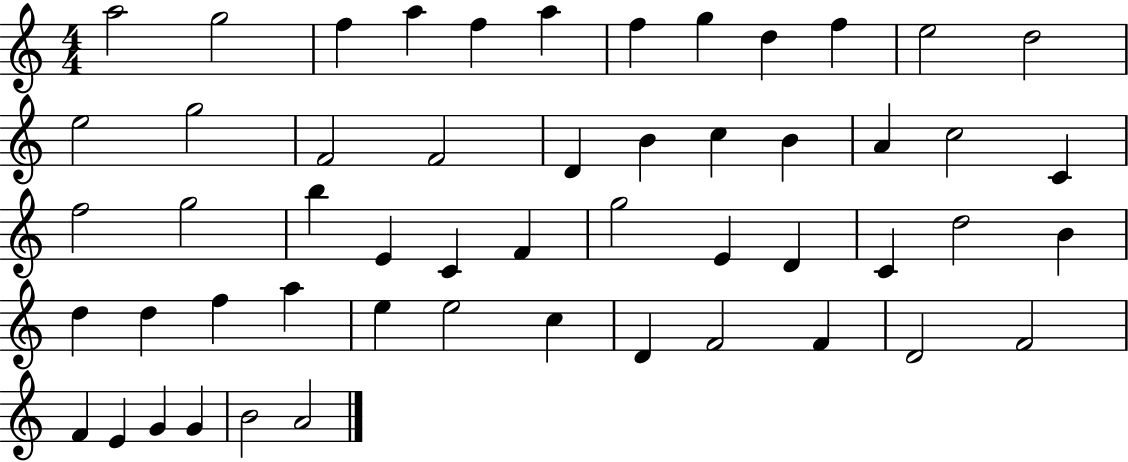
X:1
T:
M:4/4
L:1/8
K:C
a4 g4 | f2 a2 f2 a2 | f2 g2 d2 f2 | e4 d4 |
e4 g4 | F4 F4 | D2 B2 c2 B2 | A2 c4 C2 |
f4 g4 | b2 E2 C2 F2 | g4 E2 D2 | C2 d4 B2 |
d2 d2 f2 a2 | e2 e4 c2 | D2 F4 F2 | D4 F4 |
F2 E2 G2 G2 | B4 A4 |]